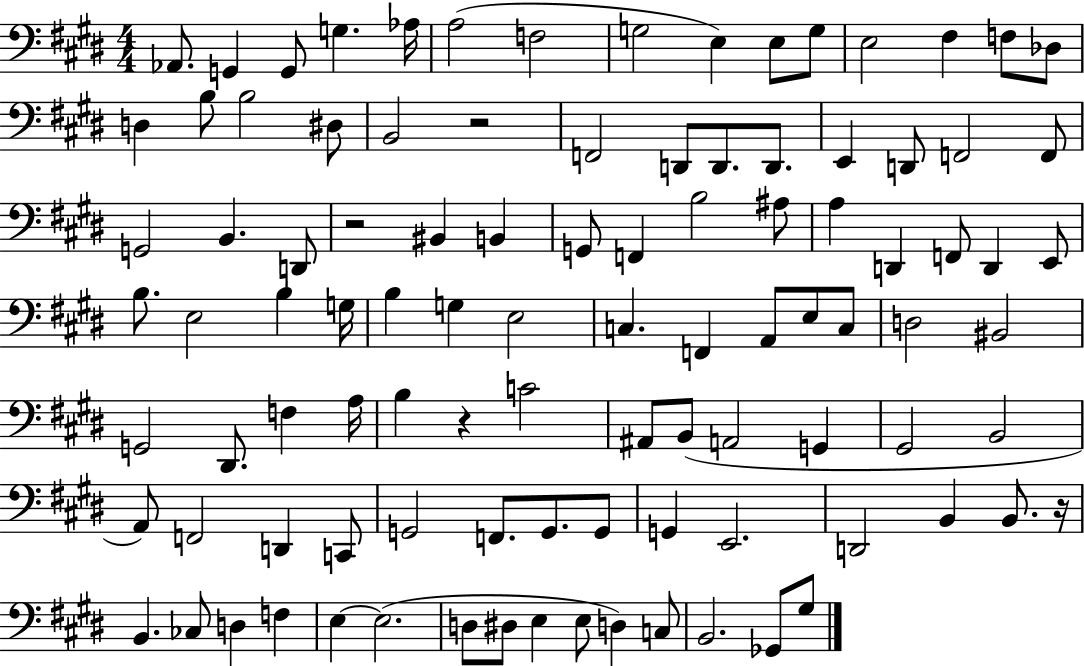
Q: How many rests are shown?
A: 4